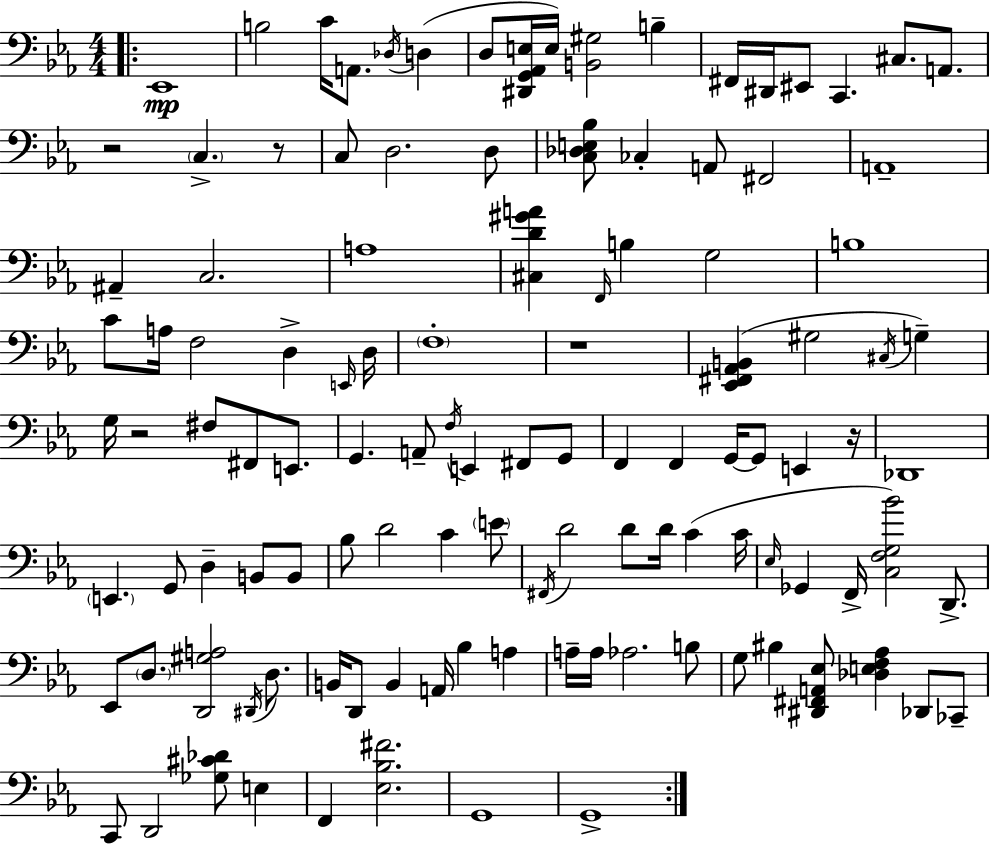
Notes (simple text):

Eb2/w B3/h C4/s A2/e. {Db3/s} D3/q D3/e [D#2,G2,Ab2,E3]/s E3/s [B2,G#3]/h B3/q F#2/s D#2/s E#2/e C2/q. C#3/e. A2/e. R/h C3/q. R/e C3/e D3/h. D3/e [C3,Db3,E3,Bb3]/e Cb3/q A2/e F#2/h A2/w A#2/q C3/h. A3/w [C#3,D4,G#4,A4]/q {F2/s} B3/q G3/h B3/w C4/e A3/s F3/h D3/q {E2/s} D3/s F3/w R/w [Eb2,F#2,Ab2,B2]/q G#3/h {C#3/s} G3/q G3/s R/h F#3/e F#2/e E2/e. G2/q. A2/e {F3/s} E2/q F#2/e G2/e F2/q F2/q G2/s G2/e E2/q R/s Db2/w E2/q. G2/e D3/q B2/e B2/e Bb3/e D4/h C4/q E4/e {F#2/s} D4/h D4/e D4/s C4/q C4/s {Eb3/s} Gb2/q F2/s [C3,F3,G3,Bb4]/h D2/e. Eb2/e D3/e. [D2,G#3,A3]/h {D#2/s} D3/e. B2/s D2/e B2/q A2/s Bb3/q A3/q A3/s A3/s Ab3/h. B3/e G3/e B#3/q [D#2,F#2,A2,Eb3]/e [Db3,E3,F3,Ab3]/q Db2/e Cb2/e C2/e D2/h [Gb3,C#4,Db4]/e E3/q F2/q [Eb3,Bb3,F#4]/h. G2/w G2/w